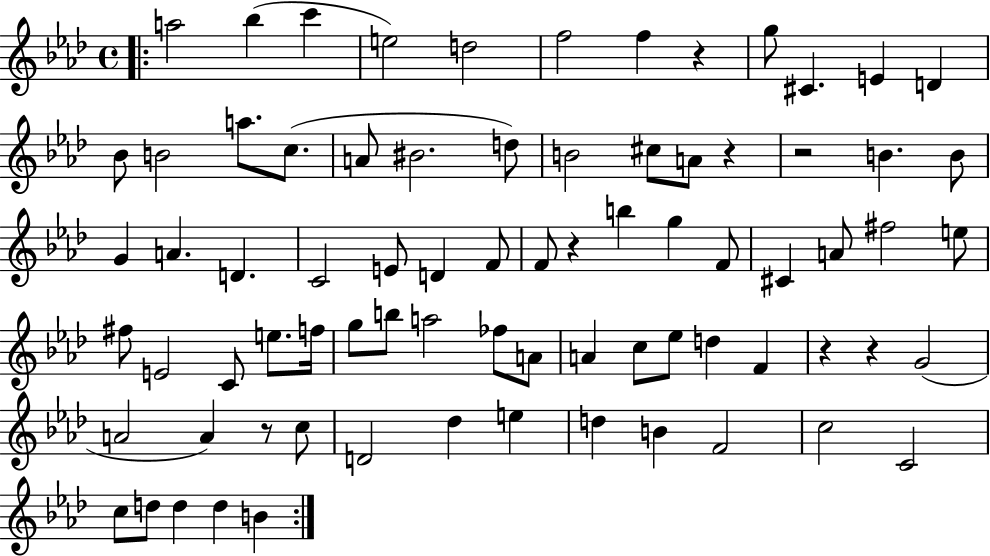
{
  \clef treble
  \time 4/4
  \defaultTimeSignature
  \key aes \major
  \repeat volta 2 { \bar ".|:" a''2 bes''4( c'''4 | e''2) d''2 | f''2 f''4 r4 | g''8 cis'4. e'4 d'4 | \break bes'8 b'2 a''8. c''8.( | a'8 bis'2. d''8) | b'2 cis''8 a'8 r4 | r2 b'4. b'8 | \break g'4 a'4. d'4. | c'2 e'8 d'4 f'8 | f'8 r4 b''4 g''4 f'8 | cis'4 a'8 fis''2 e''8 | \break fis''8 e'2 c'8 e''8. f''16 | g''8 b''8 a''2 fes''8 a'8 | a'4 c''8 ees''8 d''4 f'4 | r4 r4 g'2( | \break a'2 a'4) r8 c''8 | d'2 des''4 e''4 | d''4 b'4 f'2 | c''2 c'2 | \break c''8 d''8 d''4 d''4 b'4 | }
}